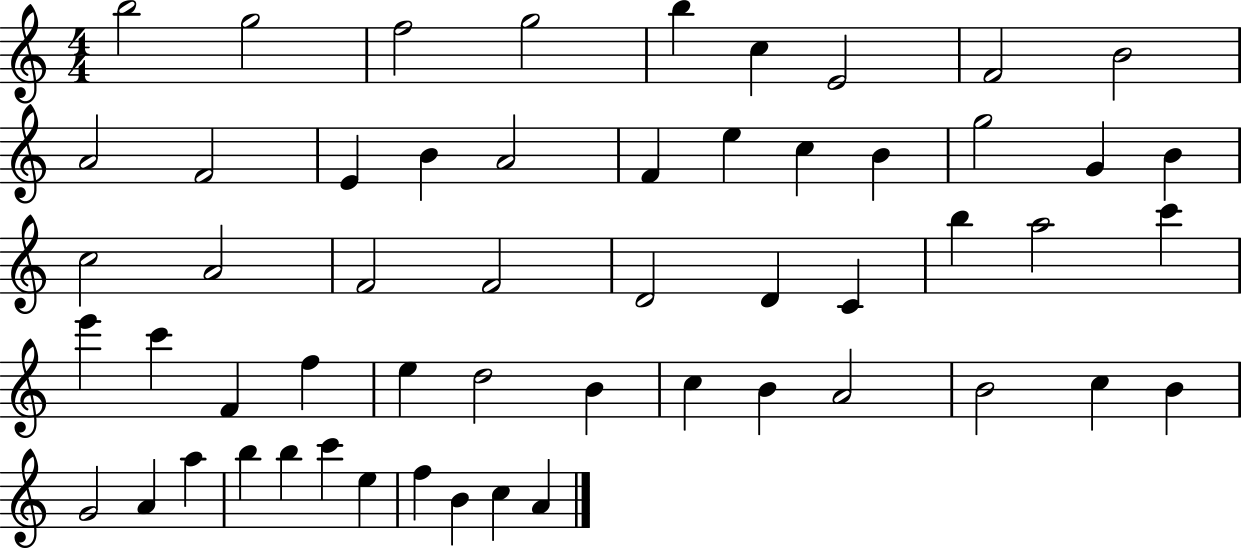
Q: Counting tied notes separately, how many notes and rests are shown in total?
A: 55